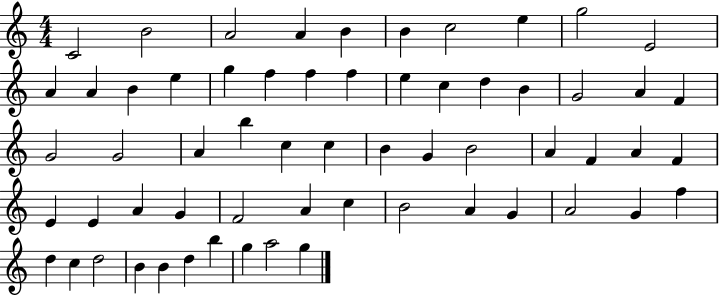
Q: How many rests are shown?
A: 0